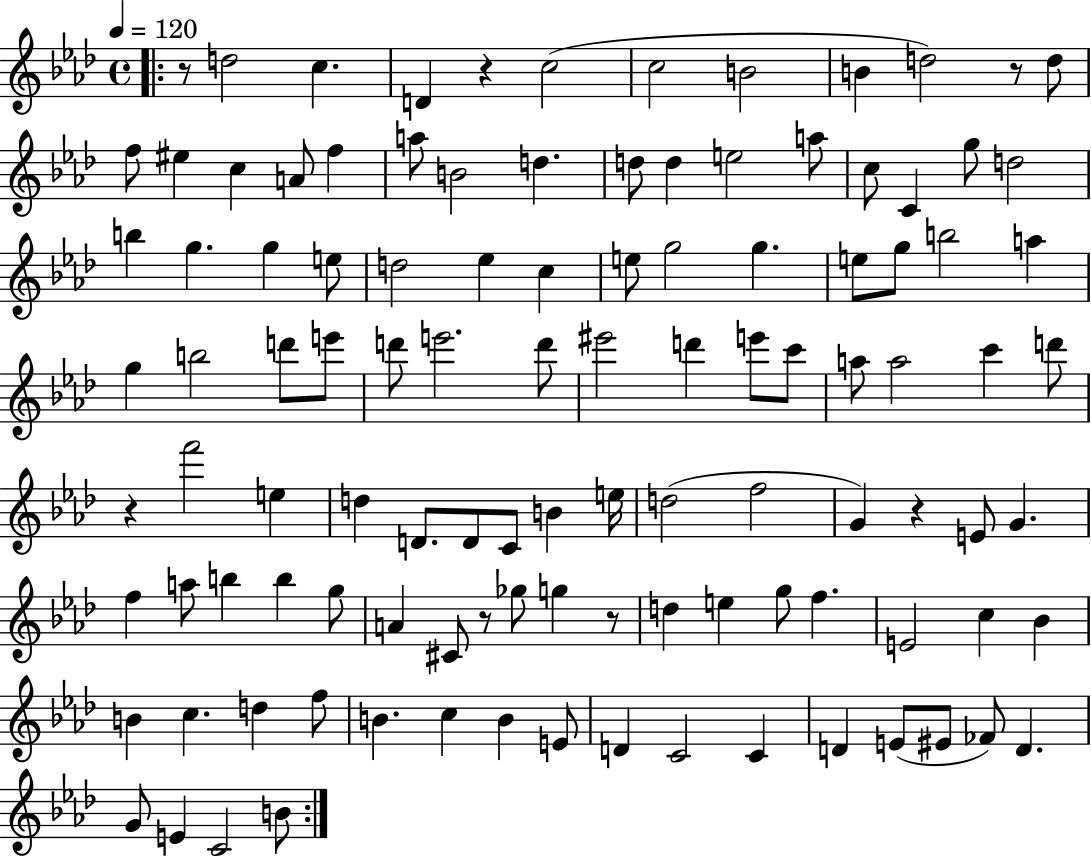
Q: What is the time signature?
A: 4/4